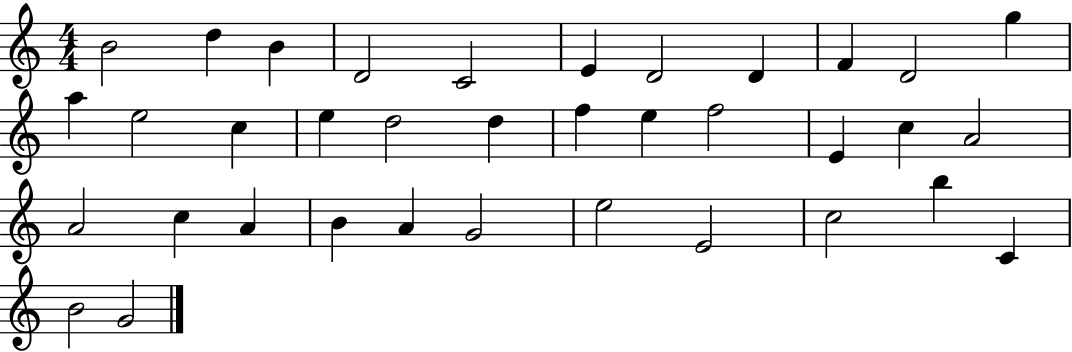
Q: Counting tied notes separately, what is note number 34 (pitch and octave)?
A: C4